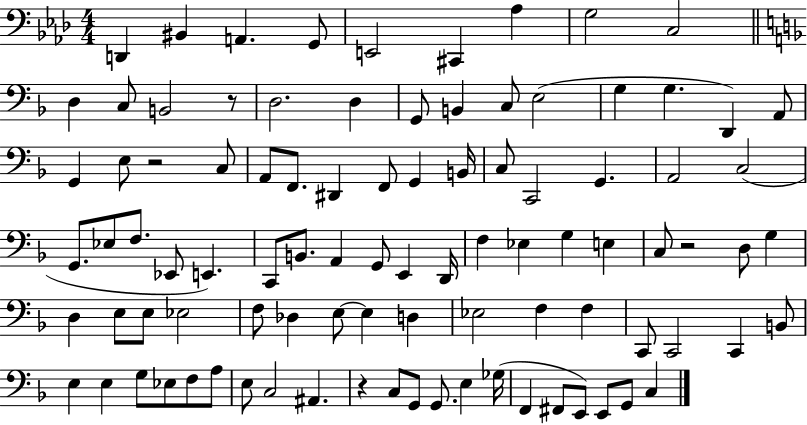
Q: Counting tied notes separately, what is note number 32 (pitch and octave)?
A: C3